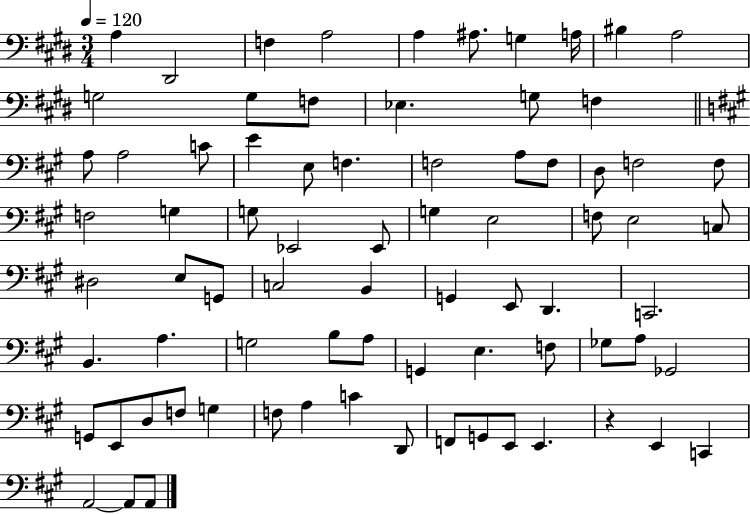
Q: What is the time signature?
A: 3/4